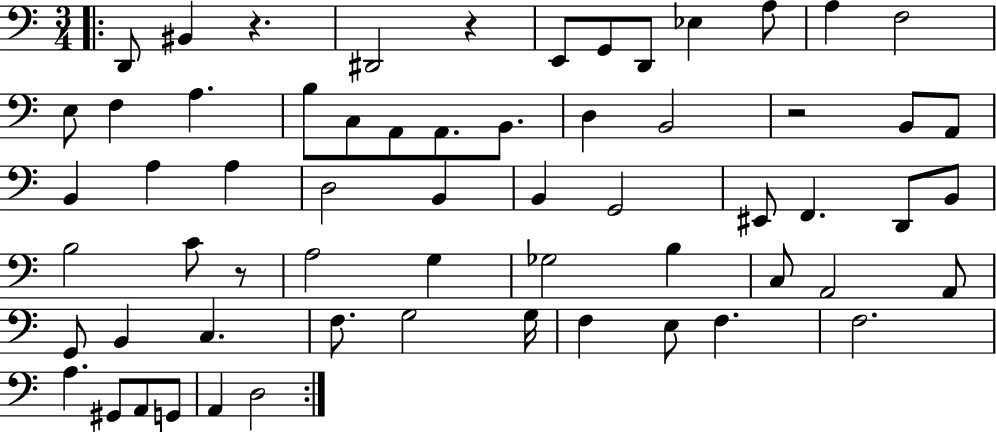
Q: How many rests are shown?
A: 4